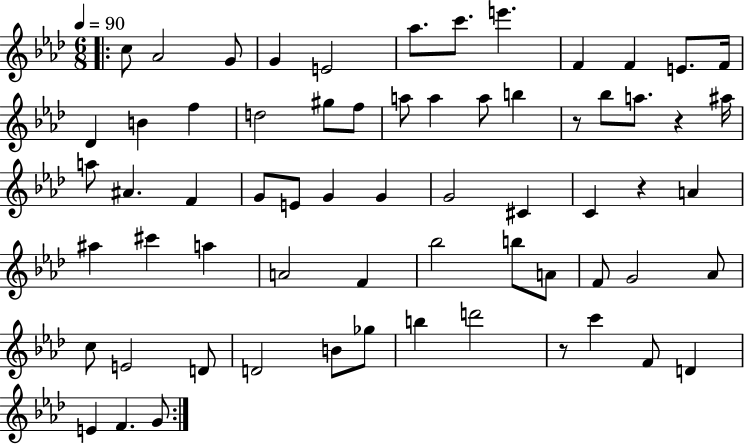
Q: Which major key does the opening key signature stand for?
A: Ab major